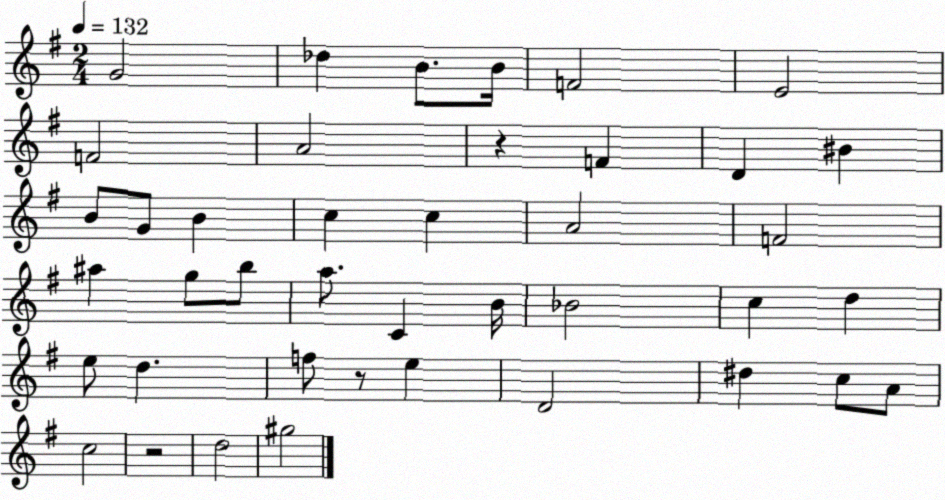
X:1
T:
M:2/4
L:1/8
Q:1/4=132
K:G
G4 | _d2 B3/2 B/2 | =F4 | E4 |
=F4 | A4 | z2 =F2 | D2 ^B2 |
B G B2 | c2 c2 | A4 | =F4 |
^a2 g b | a3/2 C2 B/2 | _B4 | c2 d2 |
e d3 | =f z e2 | D4 | ^d2 c A |
c4 | z4 | d4 | ^g4 |]